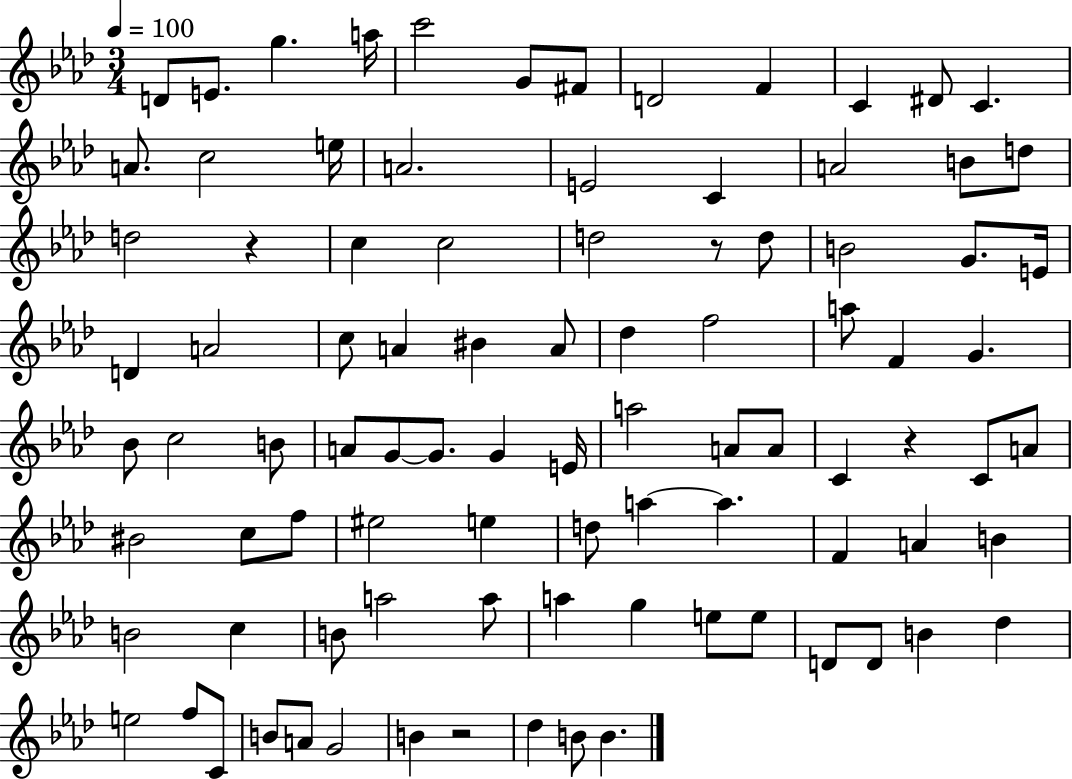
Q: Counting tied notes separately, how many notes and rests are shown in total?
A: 92